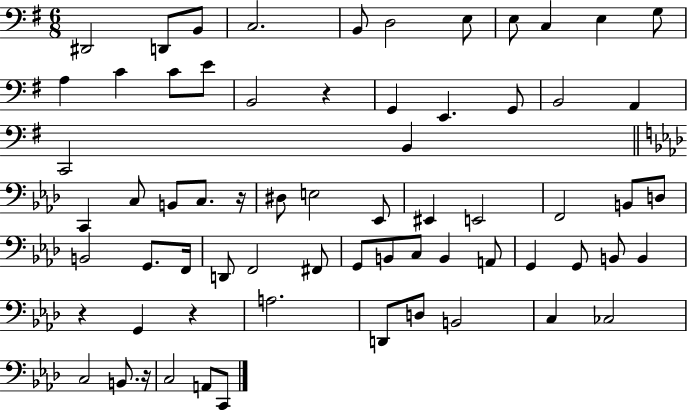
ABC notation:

X:1
T:
M:6/8
L:1/8
K:G clef=bass
^D,,4 =D,, B,, | C,6 | B,, D,4 E, | E, C,2 E,2 G, |
A,2 C2 C E | B,,4 z2 | G,,2 E,,3 G,, | B,,4 A,,2 |
C,,4 B,,2 ||
K:Fm clef=bass
C,,2 C, =B,, C,3/2 z/2 | ^D, =E,4 _E,, | ^E,,2 =E,,4 | F,,4 =B,, =D, |
=B,,4 G,,3/2 F,,/2 | =D,, F,,4 ^F,, | G,, =B,, C, =B,,2 =A,, | G,,2 G,, =B,, =B,,2 |
z2 G,,2 z2 | =A,6 | =D,, =D, =B,,4 | C,2 _C,4 |
C,4 =B,,3/2 z/2 | C,4 =A,, C,, |]